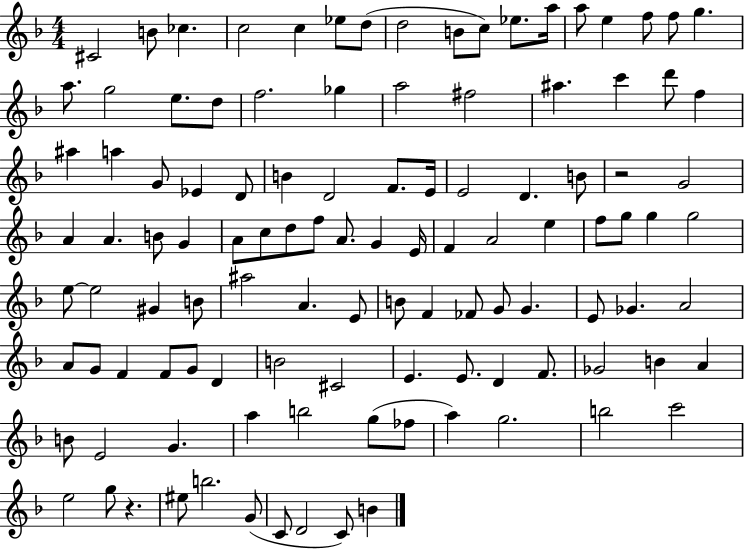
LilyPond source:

{
  \clef treble
  \numericTimeSignature
  \time 4/4
  \key f \major
  cis'2 b'8 ces''4. | c''2 c''4 ees''8 d''8( | d''2 b'8 c''8) ees''8. a''16 | a''8 e''4 f''8 f''8 g''4. | \break a''8. g''2 e''8. d''8 | f''2. ges''4 | a''2 fis''2 | ais''4. c'''4 d'''8 f''4 | \break ais''4 a''4 g'8 ees'4 d'8 | b'4 d'2 f'8. e'16 | e'2 d'4. b'8 | r2 g'2 | \break a'4 a'4. b'8 g'4 | a'8 c''8 d''8 f''8 a'8. g'4 e'16 | f'4 a'2 e''4 | f''8 g''8 g''4 g''2 | \break e''8~ e''2 gis'4 b'8 | ais''2 a'4. e'8 | b'8 f'4 fes'8 g'8 g'4. | e'8 ges'4. a'2 | \break a'8 g'8 f'4 f'8 g'8 d'4 | b'2 cis'2 | e'4. e'8. d'4 f'8. | ges'2 b'4 a'4 | \break b'8 e'2 g'4. | a''4 b''2 g''8( fes''8 | a''4) g''2. | b''2 c'''2 | \break e''2 g''8 r4. | eis''8 b''2. g'8( | c'8 d'2 c'8) b'4 | \bar "|."
}